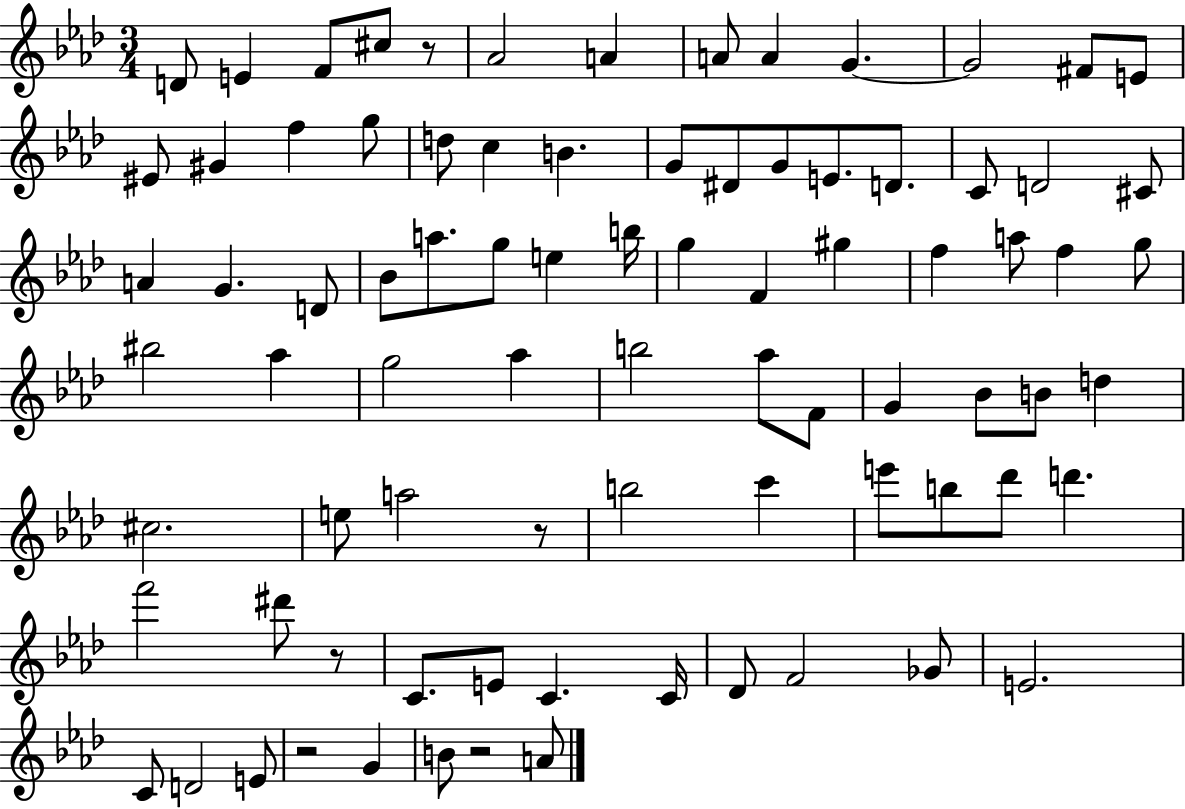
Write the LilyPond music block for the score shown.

{
  \clef treble
  \numericTimeSignature
  \time 3/4
  \key aes \major
  d'8 e'4 f'8 cis''8 r8 | aes'2 a'4 | a'8 a'4 g'4.~ | g'2 fis'8 e'8 | \break eis'8 gis'4 f''4 g''8 | d''8 c''4 b'4. | g'8 dis'8 g'8 e'8. d'8. | c'8 d'2 cis'8 | \break a'4 g'4. d'8 | bes'8 a''8. g''8 e''4 b''16 | g''4 f'4 gis''4 | f''4 a''8 f''4 g''8 | \break bis''2 aes''4 | g''2 aes''4 | b''2 aes''8 f'8 | g'4 bes'8 b'8 d''4 | \break cis''2. | e''8 a''2 r8 | b''2 c'''4 | e'''8 b''8 des'''8 d'''4. | \break f'''2 dis'''8 r8 | c'8. e'8 c'4. c'16 | des'8 f'2 ges'8 | e'2. | \break c'8 d'2 e'8 | r2 g'4 | b'8 r2 a'8 | \bar "|."
}